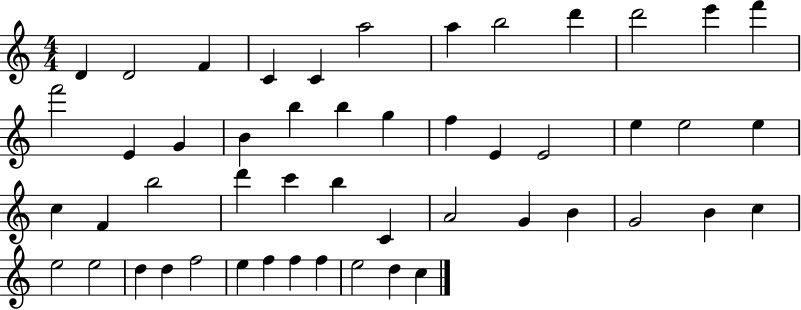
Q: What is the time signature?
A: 4/4